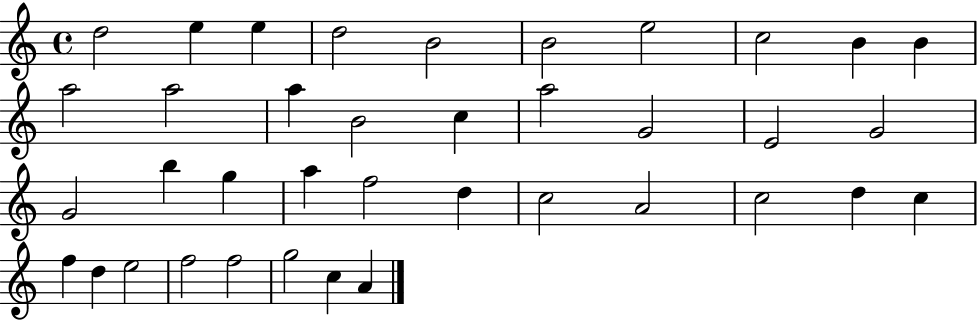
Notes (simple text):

D5/h E5/q E5/q D5/h B4/h B4/h E5/h C5/h B4/q B4/q A5/h A5/h A5/q B4/h C5/q A5/h G4/h E4/h G4/h G4/h B5/q G5/q A5/q F5/h D5/q C5/h A4/h C5/h D5/q C5/q F5/q D5/q E5/h F5/h F5/h G5/h C5/q A4/q